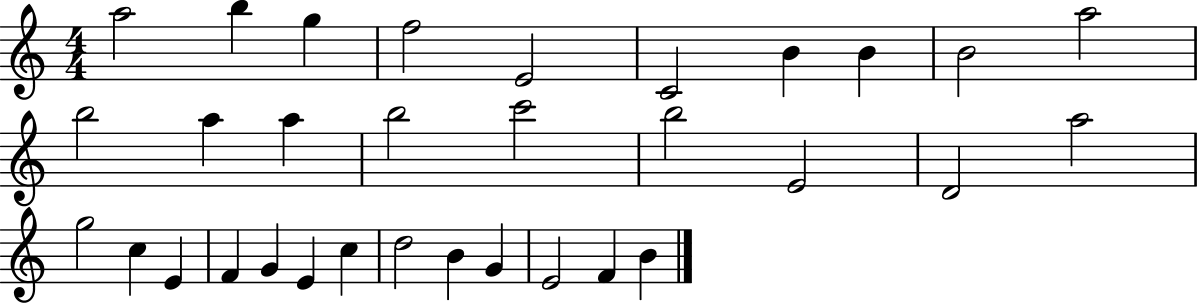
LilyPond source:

{
  \clef treble
  \numericTimeSignature
  \time 4/4
  \key c \major
  a''2 b''4 g''4 | f''2 e'2 | c'2 b'4 b'4 | b'2 a''2 | \break b''2 a''4 a''4 | b''2 c'''2 | b''2 e'2 | d'2 a''2 | \break g''2 c''4 e'4 | f'4 g'4 e'4 c''4 | d''2 b'4 g'4 | e'2 f'4 b'4 | \break \bar "|."
}